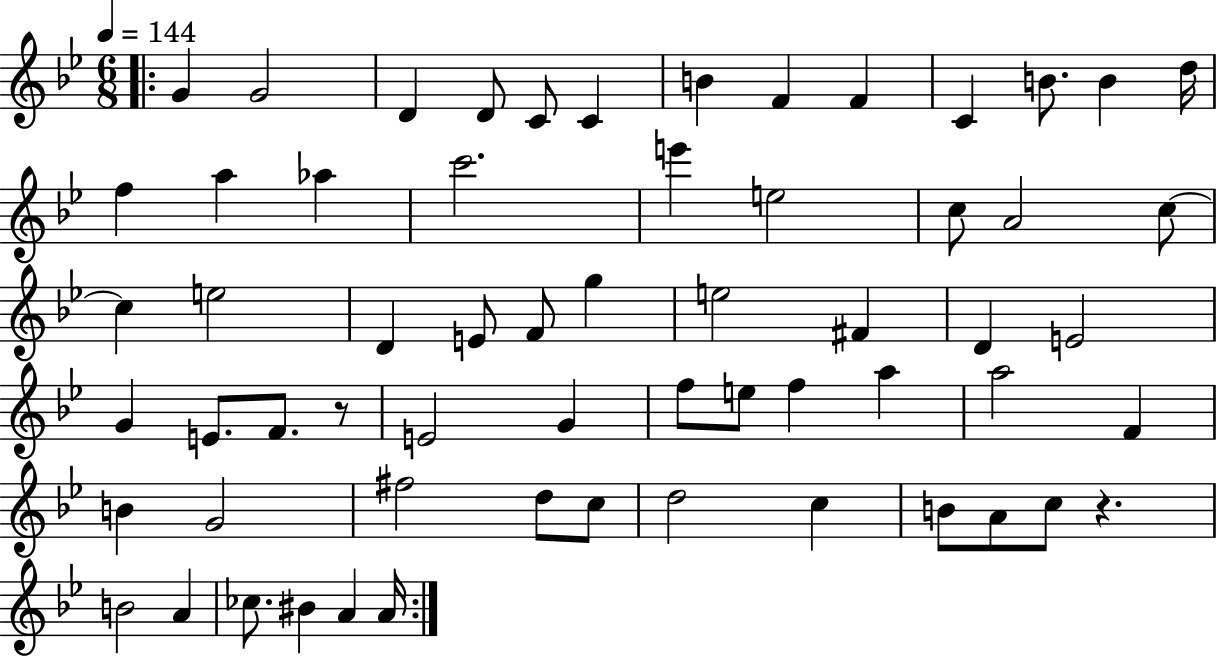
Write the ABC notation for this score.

X:1
T:
M:6/8
L:1/8
Q:1/4=144
K:Bb
|: G2 G4 | D2 D C C2 | =B2 F2 F2 | C2 =B3/2 =B2 d/2 |
f2 a2 _a2 | c'6 | =e'2 =e4 | c A4 c- |
c2 =e4 | D2 =E F g2 | =e4 ^F2 | D2 =E4 |
G2 =E3/2 F3/2 z | =E4 G2 | f =e f2 a2 | a4 F2 |
=B2 G4 | ^f4 d c | d4 c2 | =B A c z3 |
=B4 A2 | _c3/2 ^B2 A2 A/2 :|